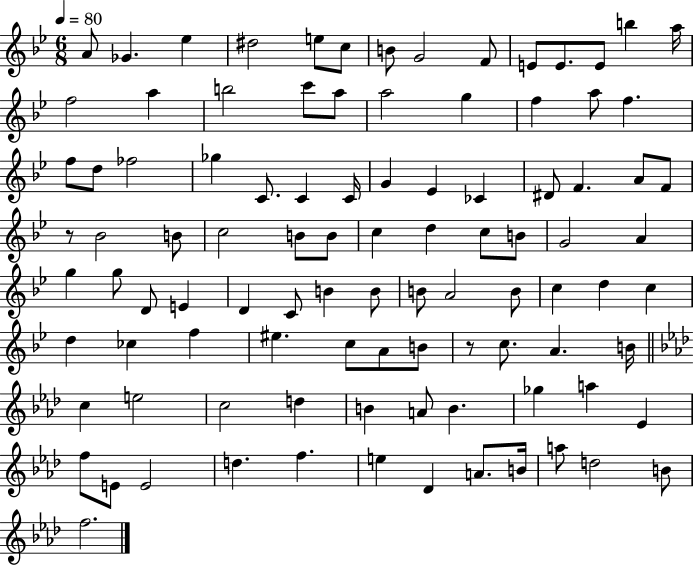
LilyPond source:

{
  \clef treble
  \numericTimeSignature
  \time 6/8
  \key bes \major
  \tempo 4 = 80
  a'8 ges'4. ees''4 | dis''2 e''8 c''8 | b'8 g'2 f'8 | e'8 e'8. e'8 b''4 a''16 | \break f''2 a''4 | b''2 c'''8 a''8 | a''2 g''4 | f''4 a''8 f''4. | \break f''8 d''8 fes''2 | ges''4 c'8. c'4 c'16 | g'4 ees'4 ces'4 | dis'8 f'4. a'8 f'8 | \break r8 bes'2 b'8 | c''2 b'8 b'8 | c''4 d''4 c''8 b'8 | g'2 a'4 | \break g''4 g''8 d'8 e'4 | d'4 c'8 b'4 b'8 | b'8 a'2 b'8 | c''4 d''4 c''4 | \break d''4 ces''4 f''4 | eis''4. c''8 a'8 b'8 | r8 c''8. a'4. b'16 | \bar "||" \break \key aes \major c''4 e''2 | c''2 d''4 | b'4 a'8 b'4. | ges''4 a''4 ees'4 | \break f''8 e'8 e'2 | d''4. f''4. | e''4 des'4 a'8. b'16 | a''8 d''2 b'8 | \break f''2. | \bar "|."
}